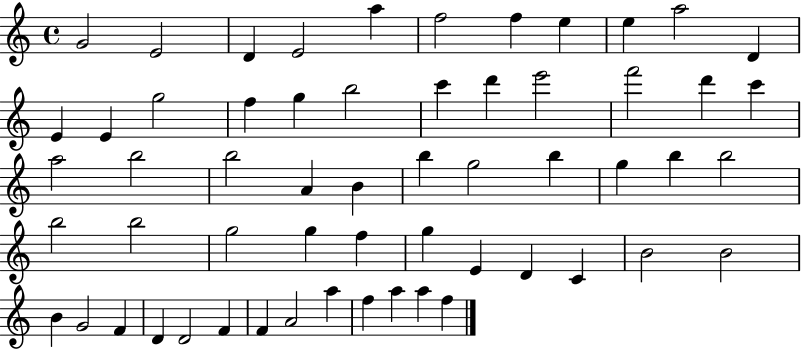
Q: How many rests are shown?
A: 0